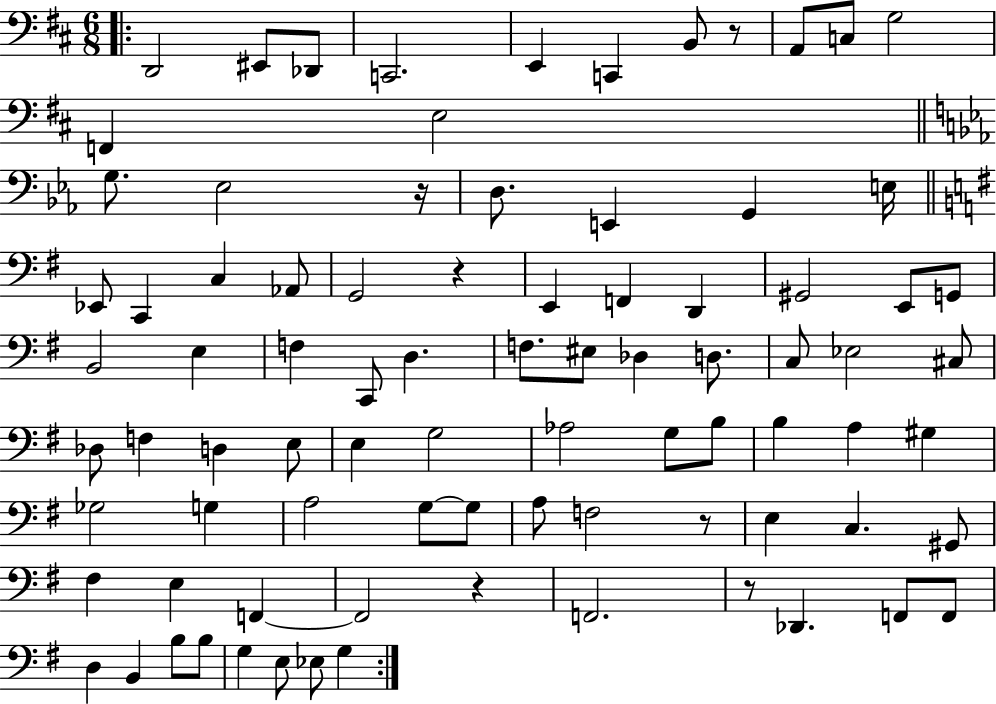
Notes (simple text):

D2/h E#2/e Db2/e C2/h. E2/q C2/q B2/e R/e A2/e C3/e G3/h F2/q E3/h G3/e. Eb3/h R/s D3/e. E2/q G2/q E3/s Eb2/e C2/q C3/q Ab2/e G2/h R/q E2/q F2/q D2/q G#2/h E2/e G2/e B2/h E3/q F3/q C2/e D3/q. F3/e. E#3/e Db3/q D3/e. C3/e Eb3/h C#3/e Db3/e F3/q D3/q E3/e E3/q G3/h Ab3/h G3/e B3/e B3/q A3/q G#3/q Gb3/h G3/q A3/h G3/e G3/e A3/e F3/h R/e E3/q C3/q. G#2/e F#3/q E3/q F2/q F2/h R/q F2/h. R/e Db2/q. F2/e F2/e D3/q B2/q B3/e B3/e G3/q E3/e Eb3/e G3/q